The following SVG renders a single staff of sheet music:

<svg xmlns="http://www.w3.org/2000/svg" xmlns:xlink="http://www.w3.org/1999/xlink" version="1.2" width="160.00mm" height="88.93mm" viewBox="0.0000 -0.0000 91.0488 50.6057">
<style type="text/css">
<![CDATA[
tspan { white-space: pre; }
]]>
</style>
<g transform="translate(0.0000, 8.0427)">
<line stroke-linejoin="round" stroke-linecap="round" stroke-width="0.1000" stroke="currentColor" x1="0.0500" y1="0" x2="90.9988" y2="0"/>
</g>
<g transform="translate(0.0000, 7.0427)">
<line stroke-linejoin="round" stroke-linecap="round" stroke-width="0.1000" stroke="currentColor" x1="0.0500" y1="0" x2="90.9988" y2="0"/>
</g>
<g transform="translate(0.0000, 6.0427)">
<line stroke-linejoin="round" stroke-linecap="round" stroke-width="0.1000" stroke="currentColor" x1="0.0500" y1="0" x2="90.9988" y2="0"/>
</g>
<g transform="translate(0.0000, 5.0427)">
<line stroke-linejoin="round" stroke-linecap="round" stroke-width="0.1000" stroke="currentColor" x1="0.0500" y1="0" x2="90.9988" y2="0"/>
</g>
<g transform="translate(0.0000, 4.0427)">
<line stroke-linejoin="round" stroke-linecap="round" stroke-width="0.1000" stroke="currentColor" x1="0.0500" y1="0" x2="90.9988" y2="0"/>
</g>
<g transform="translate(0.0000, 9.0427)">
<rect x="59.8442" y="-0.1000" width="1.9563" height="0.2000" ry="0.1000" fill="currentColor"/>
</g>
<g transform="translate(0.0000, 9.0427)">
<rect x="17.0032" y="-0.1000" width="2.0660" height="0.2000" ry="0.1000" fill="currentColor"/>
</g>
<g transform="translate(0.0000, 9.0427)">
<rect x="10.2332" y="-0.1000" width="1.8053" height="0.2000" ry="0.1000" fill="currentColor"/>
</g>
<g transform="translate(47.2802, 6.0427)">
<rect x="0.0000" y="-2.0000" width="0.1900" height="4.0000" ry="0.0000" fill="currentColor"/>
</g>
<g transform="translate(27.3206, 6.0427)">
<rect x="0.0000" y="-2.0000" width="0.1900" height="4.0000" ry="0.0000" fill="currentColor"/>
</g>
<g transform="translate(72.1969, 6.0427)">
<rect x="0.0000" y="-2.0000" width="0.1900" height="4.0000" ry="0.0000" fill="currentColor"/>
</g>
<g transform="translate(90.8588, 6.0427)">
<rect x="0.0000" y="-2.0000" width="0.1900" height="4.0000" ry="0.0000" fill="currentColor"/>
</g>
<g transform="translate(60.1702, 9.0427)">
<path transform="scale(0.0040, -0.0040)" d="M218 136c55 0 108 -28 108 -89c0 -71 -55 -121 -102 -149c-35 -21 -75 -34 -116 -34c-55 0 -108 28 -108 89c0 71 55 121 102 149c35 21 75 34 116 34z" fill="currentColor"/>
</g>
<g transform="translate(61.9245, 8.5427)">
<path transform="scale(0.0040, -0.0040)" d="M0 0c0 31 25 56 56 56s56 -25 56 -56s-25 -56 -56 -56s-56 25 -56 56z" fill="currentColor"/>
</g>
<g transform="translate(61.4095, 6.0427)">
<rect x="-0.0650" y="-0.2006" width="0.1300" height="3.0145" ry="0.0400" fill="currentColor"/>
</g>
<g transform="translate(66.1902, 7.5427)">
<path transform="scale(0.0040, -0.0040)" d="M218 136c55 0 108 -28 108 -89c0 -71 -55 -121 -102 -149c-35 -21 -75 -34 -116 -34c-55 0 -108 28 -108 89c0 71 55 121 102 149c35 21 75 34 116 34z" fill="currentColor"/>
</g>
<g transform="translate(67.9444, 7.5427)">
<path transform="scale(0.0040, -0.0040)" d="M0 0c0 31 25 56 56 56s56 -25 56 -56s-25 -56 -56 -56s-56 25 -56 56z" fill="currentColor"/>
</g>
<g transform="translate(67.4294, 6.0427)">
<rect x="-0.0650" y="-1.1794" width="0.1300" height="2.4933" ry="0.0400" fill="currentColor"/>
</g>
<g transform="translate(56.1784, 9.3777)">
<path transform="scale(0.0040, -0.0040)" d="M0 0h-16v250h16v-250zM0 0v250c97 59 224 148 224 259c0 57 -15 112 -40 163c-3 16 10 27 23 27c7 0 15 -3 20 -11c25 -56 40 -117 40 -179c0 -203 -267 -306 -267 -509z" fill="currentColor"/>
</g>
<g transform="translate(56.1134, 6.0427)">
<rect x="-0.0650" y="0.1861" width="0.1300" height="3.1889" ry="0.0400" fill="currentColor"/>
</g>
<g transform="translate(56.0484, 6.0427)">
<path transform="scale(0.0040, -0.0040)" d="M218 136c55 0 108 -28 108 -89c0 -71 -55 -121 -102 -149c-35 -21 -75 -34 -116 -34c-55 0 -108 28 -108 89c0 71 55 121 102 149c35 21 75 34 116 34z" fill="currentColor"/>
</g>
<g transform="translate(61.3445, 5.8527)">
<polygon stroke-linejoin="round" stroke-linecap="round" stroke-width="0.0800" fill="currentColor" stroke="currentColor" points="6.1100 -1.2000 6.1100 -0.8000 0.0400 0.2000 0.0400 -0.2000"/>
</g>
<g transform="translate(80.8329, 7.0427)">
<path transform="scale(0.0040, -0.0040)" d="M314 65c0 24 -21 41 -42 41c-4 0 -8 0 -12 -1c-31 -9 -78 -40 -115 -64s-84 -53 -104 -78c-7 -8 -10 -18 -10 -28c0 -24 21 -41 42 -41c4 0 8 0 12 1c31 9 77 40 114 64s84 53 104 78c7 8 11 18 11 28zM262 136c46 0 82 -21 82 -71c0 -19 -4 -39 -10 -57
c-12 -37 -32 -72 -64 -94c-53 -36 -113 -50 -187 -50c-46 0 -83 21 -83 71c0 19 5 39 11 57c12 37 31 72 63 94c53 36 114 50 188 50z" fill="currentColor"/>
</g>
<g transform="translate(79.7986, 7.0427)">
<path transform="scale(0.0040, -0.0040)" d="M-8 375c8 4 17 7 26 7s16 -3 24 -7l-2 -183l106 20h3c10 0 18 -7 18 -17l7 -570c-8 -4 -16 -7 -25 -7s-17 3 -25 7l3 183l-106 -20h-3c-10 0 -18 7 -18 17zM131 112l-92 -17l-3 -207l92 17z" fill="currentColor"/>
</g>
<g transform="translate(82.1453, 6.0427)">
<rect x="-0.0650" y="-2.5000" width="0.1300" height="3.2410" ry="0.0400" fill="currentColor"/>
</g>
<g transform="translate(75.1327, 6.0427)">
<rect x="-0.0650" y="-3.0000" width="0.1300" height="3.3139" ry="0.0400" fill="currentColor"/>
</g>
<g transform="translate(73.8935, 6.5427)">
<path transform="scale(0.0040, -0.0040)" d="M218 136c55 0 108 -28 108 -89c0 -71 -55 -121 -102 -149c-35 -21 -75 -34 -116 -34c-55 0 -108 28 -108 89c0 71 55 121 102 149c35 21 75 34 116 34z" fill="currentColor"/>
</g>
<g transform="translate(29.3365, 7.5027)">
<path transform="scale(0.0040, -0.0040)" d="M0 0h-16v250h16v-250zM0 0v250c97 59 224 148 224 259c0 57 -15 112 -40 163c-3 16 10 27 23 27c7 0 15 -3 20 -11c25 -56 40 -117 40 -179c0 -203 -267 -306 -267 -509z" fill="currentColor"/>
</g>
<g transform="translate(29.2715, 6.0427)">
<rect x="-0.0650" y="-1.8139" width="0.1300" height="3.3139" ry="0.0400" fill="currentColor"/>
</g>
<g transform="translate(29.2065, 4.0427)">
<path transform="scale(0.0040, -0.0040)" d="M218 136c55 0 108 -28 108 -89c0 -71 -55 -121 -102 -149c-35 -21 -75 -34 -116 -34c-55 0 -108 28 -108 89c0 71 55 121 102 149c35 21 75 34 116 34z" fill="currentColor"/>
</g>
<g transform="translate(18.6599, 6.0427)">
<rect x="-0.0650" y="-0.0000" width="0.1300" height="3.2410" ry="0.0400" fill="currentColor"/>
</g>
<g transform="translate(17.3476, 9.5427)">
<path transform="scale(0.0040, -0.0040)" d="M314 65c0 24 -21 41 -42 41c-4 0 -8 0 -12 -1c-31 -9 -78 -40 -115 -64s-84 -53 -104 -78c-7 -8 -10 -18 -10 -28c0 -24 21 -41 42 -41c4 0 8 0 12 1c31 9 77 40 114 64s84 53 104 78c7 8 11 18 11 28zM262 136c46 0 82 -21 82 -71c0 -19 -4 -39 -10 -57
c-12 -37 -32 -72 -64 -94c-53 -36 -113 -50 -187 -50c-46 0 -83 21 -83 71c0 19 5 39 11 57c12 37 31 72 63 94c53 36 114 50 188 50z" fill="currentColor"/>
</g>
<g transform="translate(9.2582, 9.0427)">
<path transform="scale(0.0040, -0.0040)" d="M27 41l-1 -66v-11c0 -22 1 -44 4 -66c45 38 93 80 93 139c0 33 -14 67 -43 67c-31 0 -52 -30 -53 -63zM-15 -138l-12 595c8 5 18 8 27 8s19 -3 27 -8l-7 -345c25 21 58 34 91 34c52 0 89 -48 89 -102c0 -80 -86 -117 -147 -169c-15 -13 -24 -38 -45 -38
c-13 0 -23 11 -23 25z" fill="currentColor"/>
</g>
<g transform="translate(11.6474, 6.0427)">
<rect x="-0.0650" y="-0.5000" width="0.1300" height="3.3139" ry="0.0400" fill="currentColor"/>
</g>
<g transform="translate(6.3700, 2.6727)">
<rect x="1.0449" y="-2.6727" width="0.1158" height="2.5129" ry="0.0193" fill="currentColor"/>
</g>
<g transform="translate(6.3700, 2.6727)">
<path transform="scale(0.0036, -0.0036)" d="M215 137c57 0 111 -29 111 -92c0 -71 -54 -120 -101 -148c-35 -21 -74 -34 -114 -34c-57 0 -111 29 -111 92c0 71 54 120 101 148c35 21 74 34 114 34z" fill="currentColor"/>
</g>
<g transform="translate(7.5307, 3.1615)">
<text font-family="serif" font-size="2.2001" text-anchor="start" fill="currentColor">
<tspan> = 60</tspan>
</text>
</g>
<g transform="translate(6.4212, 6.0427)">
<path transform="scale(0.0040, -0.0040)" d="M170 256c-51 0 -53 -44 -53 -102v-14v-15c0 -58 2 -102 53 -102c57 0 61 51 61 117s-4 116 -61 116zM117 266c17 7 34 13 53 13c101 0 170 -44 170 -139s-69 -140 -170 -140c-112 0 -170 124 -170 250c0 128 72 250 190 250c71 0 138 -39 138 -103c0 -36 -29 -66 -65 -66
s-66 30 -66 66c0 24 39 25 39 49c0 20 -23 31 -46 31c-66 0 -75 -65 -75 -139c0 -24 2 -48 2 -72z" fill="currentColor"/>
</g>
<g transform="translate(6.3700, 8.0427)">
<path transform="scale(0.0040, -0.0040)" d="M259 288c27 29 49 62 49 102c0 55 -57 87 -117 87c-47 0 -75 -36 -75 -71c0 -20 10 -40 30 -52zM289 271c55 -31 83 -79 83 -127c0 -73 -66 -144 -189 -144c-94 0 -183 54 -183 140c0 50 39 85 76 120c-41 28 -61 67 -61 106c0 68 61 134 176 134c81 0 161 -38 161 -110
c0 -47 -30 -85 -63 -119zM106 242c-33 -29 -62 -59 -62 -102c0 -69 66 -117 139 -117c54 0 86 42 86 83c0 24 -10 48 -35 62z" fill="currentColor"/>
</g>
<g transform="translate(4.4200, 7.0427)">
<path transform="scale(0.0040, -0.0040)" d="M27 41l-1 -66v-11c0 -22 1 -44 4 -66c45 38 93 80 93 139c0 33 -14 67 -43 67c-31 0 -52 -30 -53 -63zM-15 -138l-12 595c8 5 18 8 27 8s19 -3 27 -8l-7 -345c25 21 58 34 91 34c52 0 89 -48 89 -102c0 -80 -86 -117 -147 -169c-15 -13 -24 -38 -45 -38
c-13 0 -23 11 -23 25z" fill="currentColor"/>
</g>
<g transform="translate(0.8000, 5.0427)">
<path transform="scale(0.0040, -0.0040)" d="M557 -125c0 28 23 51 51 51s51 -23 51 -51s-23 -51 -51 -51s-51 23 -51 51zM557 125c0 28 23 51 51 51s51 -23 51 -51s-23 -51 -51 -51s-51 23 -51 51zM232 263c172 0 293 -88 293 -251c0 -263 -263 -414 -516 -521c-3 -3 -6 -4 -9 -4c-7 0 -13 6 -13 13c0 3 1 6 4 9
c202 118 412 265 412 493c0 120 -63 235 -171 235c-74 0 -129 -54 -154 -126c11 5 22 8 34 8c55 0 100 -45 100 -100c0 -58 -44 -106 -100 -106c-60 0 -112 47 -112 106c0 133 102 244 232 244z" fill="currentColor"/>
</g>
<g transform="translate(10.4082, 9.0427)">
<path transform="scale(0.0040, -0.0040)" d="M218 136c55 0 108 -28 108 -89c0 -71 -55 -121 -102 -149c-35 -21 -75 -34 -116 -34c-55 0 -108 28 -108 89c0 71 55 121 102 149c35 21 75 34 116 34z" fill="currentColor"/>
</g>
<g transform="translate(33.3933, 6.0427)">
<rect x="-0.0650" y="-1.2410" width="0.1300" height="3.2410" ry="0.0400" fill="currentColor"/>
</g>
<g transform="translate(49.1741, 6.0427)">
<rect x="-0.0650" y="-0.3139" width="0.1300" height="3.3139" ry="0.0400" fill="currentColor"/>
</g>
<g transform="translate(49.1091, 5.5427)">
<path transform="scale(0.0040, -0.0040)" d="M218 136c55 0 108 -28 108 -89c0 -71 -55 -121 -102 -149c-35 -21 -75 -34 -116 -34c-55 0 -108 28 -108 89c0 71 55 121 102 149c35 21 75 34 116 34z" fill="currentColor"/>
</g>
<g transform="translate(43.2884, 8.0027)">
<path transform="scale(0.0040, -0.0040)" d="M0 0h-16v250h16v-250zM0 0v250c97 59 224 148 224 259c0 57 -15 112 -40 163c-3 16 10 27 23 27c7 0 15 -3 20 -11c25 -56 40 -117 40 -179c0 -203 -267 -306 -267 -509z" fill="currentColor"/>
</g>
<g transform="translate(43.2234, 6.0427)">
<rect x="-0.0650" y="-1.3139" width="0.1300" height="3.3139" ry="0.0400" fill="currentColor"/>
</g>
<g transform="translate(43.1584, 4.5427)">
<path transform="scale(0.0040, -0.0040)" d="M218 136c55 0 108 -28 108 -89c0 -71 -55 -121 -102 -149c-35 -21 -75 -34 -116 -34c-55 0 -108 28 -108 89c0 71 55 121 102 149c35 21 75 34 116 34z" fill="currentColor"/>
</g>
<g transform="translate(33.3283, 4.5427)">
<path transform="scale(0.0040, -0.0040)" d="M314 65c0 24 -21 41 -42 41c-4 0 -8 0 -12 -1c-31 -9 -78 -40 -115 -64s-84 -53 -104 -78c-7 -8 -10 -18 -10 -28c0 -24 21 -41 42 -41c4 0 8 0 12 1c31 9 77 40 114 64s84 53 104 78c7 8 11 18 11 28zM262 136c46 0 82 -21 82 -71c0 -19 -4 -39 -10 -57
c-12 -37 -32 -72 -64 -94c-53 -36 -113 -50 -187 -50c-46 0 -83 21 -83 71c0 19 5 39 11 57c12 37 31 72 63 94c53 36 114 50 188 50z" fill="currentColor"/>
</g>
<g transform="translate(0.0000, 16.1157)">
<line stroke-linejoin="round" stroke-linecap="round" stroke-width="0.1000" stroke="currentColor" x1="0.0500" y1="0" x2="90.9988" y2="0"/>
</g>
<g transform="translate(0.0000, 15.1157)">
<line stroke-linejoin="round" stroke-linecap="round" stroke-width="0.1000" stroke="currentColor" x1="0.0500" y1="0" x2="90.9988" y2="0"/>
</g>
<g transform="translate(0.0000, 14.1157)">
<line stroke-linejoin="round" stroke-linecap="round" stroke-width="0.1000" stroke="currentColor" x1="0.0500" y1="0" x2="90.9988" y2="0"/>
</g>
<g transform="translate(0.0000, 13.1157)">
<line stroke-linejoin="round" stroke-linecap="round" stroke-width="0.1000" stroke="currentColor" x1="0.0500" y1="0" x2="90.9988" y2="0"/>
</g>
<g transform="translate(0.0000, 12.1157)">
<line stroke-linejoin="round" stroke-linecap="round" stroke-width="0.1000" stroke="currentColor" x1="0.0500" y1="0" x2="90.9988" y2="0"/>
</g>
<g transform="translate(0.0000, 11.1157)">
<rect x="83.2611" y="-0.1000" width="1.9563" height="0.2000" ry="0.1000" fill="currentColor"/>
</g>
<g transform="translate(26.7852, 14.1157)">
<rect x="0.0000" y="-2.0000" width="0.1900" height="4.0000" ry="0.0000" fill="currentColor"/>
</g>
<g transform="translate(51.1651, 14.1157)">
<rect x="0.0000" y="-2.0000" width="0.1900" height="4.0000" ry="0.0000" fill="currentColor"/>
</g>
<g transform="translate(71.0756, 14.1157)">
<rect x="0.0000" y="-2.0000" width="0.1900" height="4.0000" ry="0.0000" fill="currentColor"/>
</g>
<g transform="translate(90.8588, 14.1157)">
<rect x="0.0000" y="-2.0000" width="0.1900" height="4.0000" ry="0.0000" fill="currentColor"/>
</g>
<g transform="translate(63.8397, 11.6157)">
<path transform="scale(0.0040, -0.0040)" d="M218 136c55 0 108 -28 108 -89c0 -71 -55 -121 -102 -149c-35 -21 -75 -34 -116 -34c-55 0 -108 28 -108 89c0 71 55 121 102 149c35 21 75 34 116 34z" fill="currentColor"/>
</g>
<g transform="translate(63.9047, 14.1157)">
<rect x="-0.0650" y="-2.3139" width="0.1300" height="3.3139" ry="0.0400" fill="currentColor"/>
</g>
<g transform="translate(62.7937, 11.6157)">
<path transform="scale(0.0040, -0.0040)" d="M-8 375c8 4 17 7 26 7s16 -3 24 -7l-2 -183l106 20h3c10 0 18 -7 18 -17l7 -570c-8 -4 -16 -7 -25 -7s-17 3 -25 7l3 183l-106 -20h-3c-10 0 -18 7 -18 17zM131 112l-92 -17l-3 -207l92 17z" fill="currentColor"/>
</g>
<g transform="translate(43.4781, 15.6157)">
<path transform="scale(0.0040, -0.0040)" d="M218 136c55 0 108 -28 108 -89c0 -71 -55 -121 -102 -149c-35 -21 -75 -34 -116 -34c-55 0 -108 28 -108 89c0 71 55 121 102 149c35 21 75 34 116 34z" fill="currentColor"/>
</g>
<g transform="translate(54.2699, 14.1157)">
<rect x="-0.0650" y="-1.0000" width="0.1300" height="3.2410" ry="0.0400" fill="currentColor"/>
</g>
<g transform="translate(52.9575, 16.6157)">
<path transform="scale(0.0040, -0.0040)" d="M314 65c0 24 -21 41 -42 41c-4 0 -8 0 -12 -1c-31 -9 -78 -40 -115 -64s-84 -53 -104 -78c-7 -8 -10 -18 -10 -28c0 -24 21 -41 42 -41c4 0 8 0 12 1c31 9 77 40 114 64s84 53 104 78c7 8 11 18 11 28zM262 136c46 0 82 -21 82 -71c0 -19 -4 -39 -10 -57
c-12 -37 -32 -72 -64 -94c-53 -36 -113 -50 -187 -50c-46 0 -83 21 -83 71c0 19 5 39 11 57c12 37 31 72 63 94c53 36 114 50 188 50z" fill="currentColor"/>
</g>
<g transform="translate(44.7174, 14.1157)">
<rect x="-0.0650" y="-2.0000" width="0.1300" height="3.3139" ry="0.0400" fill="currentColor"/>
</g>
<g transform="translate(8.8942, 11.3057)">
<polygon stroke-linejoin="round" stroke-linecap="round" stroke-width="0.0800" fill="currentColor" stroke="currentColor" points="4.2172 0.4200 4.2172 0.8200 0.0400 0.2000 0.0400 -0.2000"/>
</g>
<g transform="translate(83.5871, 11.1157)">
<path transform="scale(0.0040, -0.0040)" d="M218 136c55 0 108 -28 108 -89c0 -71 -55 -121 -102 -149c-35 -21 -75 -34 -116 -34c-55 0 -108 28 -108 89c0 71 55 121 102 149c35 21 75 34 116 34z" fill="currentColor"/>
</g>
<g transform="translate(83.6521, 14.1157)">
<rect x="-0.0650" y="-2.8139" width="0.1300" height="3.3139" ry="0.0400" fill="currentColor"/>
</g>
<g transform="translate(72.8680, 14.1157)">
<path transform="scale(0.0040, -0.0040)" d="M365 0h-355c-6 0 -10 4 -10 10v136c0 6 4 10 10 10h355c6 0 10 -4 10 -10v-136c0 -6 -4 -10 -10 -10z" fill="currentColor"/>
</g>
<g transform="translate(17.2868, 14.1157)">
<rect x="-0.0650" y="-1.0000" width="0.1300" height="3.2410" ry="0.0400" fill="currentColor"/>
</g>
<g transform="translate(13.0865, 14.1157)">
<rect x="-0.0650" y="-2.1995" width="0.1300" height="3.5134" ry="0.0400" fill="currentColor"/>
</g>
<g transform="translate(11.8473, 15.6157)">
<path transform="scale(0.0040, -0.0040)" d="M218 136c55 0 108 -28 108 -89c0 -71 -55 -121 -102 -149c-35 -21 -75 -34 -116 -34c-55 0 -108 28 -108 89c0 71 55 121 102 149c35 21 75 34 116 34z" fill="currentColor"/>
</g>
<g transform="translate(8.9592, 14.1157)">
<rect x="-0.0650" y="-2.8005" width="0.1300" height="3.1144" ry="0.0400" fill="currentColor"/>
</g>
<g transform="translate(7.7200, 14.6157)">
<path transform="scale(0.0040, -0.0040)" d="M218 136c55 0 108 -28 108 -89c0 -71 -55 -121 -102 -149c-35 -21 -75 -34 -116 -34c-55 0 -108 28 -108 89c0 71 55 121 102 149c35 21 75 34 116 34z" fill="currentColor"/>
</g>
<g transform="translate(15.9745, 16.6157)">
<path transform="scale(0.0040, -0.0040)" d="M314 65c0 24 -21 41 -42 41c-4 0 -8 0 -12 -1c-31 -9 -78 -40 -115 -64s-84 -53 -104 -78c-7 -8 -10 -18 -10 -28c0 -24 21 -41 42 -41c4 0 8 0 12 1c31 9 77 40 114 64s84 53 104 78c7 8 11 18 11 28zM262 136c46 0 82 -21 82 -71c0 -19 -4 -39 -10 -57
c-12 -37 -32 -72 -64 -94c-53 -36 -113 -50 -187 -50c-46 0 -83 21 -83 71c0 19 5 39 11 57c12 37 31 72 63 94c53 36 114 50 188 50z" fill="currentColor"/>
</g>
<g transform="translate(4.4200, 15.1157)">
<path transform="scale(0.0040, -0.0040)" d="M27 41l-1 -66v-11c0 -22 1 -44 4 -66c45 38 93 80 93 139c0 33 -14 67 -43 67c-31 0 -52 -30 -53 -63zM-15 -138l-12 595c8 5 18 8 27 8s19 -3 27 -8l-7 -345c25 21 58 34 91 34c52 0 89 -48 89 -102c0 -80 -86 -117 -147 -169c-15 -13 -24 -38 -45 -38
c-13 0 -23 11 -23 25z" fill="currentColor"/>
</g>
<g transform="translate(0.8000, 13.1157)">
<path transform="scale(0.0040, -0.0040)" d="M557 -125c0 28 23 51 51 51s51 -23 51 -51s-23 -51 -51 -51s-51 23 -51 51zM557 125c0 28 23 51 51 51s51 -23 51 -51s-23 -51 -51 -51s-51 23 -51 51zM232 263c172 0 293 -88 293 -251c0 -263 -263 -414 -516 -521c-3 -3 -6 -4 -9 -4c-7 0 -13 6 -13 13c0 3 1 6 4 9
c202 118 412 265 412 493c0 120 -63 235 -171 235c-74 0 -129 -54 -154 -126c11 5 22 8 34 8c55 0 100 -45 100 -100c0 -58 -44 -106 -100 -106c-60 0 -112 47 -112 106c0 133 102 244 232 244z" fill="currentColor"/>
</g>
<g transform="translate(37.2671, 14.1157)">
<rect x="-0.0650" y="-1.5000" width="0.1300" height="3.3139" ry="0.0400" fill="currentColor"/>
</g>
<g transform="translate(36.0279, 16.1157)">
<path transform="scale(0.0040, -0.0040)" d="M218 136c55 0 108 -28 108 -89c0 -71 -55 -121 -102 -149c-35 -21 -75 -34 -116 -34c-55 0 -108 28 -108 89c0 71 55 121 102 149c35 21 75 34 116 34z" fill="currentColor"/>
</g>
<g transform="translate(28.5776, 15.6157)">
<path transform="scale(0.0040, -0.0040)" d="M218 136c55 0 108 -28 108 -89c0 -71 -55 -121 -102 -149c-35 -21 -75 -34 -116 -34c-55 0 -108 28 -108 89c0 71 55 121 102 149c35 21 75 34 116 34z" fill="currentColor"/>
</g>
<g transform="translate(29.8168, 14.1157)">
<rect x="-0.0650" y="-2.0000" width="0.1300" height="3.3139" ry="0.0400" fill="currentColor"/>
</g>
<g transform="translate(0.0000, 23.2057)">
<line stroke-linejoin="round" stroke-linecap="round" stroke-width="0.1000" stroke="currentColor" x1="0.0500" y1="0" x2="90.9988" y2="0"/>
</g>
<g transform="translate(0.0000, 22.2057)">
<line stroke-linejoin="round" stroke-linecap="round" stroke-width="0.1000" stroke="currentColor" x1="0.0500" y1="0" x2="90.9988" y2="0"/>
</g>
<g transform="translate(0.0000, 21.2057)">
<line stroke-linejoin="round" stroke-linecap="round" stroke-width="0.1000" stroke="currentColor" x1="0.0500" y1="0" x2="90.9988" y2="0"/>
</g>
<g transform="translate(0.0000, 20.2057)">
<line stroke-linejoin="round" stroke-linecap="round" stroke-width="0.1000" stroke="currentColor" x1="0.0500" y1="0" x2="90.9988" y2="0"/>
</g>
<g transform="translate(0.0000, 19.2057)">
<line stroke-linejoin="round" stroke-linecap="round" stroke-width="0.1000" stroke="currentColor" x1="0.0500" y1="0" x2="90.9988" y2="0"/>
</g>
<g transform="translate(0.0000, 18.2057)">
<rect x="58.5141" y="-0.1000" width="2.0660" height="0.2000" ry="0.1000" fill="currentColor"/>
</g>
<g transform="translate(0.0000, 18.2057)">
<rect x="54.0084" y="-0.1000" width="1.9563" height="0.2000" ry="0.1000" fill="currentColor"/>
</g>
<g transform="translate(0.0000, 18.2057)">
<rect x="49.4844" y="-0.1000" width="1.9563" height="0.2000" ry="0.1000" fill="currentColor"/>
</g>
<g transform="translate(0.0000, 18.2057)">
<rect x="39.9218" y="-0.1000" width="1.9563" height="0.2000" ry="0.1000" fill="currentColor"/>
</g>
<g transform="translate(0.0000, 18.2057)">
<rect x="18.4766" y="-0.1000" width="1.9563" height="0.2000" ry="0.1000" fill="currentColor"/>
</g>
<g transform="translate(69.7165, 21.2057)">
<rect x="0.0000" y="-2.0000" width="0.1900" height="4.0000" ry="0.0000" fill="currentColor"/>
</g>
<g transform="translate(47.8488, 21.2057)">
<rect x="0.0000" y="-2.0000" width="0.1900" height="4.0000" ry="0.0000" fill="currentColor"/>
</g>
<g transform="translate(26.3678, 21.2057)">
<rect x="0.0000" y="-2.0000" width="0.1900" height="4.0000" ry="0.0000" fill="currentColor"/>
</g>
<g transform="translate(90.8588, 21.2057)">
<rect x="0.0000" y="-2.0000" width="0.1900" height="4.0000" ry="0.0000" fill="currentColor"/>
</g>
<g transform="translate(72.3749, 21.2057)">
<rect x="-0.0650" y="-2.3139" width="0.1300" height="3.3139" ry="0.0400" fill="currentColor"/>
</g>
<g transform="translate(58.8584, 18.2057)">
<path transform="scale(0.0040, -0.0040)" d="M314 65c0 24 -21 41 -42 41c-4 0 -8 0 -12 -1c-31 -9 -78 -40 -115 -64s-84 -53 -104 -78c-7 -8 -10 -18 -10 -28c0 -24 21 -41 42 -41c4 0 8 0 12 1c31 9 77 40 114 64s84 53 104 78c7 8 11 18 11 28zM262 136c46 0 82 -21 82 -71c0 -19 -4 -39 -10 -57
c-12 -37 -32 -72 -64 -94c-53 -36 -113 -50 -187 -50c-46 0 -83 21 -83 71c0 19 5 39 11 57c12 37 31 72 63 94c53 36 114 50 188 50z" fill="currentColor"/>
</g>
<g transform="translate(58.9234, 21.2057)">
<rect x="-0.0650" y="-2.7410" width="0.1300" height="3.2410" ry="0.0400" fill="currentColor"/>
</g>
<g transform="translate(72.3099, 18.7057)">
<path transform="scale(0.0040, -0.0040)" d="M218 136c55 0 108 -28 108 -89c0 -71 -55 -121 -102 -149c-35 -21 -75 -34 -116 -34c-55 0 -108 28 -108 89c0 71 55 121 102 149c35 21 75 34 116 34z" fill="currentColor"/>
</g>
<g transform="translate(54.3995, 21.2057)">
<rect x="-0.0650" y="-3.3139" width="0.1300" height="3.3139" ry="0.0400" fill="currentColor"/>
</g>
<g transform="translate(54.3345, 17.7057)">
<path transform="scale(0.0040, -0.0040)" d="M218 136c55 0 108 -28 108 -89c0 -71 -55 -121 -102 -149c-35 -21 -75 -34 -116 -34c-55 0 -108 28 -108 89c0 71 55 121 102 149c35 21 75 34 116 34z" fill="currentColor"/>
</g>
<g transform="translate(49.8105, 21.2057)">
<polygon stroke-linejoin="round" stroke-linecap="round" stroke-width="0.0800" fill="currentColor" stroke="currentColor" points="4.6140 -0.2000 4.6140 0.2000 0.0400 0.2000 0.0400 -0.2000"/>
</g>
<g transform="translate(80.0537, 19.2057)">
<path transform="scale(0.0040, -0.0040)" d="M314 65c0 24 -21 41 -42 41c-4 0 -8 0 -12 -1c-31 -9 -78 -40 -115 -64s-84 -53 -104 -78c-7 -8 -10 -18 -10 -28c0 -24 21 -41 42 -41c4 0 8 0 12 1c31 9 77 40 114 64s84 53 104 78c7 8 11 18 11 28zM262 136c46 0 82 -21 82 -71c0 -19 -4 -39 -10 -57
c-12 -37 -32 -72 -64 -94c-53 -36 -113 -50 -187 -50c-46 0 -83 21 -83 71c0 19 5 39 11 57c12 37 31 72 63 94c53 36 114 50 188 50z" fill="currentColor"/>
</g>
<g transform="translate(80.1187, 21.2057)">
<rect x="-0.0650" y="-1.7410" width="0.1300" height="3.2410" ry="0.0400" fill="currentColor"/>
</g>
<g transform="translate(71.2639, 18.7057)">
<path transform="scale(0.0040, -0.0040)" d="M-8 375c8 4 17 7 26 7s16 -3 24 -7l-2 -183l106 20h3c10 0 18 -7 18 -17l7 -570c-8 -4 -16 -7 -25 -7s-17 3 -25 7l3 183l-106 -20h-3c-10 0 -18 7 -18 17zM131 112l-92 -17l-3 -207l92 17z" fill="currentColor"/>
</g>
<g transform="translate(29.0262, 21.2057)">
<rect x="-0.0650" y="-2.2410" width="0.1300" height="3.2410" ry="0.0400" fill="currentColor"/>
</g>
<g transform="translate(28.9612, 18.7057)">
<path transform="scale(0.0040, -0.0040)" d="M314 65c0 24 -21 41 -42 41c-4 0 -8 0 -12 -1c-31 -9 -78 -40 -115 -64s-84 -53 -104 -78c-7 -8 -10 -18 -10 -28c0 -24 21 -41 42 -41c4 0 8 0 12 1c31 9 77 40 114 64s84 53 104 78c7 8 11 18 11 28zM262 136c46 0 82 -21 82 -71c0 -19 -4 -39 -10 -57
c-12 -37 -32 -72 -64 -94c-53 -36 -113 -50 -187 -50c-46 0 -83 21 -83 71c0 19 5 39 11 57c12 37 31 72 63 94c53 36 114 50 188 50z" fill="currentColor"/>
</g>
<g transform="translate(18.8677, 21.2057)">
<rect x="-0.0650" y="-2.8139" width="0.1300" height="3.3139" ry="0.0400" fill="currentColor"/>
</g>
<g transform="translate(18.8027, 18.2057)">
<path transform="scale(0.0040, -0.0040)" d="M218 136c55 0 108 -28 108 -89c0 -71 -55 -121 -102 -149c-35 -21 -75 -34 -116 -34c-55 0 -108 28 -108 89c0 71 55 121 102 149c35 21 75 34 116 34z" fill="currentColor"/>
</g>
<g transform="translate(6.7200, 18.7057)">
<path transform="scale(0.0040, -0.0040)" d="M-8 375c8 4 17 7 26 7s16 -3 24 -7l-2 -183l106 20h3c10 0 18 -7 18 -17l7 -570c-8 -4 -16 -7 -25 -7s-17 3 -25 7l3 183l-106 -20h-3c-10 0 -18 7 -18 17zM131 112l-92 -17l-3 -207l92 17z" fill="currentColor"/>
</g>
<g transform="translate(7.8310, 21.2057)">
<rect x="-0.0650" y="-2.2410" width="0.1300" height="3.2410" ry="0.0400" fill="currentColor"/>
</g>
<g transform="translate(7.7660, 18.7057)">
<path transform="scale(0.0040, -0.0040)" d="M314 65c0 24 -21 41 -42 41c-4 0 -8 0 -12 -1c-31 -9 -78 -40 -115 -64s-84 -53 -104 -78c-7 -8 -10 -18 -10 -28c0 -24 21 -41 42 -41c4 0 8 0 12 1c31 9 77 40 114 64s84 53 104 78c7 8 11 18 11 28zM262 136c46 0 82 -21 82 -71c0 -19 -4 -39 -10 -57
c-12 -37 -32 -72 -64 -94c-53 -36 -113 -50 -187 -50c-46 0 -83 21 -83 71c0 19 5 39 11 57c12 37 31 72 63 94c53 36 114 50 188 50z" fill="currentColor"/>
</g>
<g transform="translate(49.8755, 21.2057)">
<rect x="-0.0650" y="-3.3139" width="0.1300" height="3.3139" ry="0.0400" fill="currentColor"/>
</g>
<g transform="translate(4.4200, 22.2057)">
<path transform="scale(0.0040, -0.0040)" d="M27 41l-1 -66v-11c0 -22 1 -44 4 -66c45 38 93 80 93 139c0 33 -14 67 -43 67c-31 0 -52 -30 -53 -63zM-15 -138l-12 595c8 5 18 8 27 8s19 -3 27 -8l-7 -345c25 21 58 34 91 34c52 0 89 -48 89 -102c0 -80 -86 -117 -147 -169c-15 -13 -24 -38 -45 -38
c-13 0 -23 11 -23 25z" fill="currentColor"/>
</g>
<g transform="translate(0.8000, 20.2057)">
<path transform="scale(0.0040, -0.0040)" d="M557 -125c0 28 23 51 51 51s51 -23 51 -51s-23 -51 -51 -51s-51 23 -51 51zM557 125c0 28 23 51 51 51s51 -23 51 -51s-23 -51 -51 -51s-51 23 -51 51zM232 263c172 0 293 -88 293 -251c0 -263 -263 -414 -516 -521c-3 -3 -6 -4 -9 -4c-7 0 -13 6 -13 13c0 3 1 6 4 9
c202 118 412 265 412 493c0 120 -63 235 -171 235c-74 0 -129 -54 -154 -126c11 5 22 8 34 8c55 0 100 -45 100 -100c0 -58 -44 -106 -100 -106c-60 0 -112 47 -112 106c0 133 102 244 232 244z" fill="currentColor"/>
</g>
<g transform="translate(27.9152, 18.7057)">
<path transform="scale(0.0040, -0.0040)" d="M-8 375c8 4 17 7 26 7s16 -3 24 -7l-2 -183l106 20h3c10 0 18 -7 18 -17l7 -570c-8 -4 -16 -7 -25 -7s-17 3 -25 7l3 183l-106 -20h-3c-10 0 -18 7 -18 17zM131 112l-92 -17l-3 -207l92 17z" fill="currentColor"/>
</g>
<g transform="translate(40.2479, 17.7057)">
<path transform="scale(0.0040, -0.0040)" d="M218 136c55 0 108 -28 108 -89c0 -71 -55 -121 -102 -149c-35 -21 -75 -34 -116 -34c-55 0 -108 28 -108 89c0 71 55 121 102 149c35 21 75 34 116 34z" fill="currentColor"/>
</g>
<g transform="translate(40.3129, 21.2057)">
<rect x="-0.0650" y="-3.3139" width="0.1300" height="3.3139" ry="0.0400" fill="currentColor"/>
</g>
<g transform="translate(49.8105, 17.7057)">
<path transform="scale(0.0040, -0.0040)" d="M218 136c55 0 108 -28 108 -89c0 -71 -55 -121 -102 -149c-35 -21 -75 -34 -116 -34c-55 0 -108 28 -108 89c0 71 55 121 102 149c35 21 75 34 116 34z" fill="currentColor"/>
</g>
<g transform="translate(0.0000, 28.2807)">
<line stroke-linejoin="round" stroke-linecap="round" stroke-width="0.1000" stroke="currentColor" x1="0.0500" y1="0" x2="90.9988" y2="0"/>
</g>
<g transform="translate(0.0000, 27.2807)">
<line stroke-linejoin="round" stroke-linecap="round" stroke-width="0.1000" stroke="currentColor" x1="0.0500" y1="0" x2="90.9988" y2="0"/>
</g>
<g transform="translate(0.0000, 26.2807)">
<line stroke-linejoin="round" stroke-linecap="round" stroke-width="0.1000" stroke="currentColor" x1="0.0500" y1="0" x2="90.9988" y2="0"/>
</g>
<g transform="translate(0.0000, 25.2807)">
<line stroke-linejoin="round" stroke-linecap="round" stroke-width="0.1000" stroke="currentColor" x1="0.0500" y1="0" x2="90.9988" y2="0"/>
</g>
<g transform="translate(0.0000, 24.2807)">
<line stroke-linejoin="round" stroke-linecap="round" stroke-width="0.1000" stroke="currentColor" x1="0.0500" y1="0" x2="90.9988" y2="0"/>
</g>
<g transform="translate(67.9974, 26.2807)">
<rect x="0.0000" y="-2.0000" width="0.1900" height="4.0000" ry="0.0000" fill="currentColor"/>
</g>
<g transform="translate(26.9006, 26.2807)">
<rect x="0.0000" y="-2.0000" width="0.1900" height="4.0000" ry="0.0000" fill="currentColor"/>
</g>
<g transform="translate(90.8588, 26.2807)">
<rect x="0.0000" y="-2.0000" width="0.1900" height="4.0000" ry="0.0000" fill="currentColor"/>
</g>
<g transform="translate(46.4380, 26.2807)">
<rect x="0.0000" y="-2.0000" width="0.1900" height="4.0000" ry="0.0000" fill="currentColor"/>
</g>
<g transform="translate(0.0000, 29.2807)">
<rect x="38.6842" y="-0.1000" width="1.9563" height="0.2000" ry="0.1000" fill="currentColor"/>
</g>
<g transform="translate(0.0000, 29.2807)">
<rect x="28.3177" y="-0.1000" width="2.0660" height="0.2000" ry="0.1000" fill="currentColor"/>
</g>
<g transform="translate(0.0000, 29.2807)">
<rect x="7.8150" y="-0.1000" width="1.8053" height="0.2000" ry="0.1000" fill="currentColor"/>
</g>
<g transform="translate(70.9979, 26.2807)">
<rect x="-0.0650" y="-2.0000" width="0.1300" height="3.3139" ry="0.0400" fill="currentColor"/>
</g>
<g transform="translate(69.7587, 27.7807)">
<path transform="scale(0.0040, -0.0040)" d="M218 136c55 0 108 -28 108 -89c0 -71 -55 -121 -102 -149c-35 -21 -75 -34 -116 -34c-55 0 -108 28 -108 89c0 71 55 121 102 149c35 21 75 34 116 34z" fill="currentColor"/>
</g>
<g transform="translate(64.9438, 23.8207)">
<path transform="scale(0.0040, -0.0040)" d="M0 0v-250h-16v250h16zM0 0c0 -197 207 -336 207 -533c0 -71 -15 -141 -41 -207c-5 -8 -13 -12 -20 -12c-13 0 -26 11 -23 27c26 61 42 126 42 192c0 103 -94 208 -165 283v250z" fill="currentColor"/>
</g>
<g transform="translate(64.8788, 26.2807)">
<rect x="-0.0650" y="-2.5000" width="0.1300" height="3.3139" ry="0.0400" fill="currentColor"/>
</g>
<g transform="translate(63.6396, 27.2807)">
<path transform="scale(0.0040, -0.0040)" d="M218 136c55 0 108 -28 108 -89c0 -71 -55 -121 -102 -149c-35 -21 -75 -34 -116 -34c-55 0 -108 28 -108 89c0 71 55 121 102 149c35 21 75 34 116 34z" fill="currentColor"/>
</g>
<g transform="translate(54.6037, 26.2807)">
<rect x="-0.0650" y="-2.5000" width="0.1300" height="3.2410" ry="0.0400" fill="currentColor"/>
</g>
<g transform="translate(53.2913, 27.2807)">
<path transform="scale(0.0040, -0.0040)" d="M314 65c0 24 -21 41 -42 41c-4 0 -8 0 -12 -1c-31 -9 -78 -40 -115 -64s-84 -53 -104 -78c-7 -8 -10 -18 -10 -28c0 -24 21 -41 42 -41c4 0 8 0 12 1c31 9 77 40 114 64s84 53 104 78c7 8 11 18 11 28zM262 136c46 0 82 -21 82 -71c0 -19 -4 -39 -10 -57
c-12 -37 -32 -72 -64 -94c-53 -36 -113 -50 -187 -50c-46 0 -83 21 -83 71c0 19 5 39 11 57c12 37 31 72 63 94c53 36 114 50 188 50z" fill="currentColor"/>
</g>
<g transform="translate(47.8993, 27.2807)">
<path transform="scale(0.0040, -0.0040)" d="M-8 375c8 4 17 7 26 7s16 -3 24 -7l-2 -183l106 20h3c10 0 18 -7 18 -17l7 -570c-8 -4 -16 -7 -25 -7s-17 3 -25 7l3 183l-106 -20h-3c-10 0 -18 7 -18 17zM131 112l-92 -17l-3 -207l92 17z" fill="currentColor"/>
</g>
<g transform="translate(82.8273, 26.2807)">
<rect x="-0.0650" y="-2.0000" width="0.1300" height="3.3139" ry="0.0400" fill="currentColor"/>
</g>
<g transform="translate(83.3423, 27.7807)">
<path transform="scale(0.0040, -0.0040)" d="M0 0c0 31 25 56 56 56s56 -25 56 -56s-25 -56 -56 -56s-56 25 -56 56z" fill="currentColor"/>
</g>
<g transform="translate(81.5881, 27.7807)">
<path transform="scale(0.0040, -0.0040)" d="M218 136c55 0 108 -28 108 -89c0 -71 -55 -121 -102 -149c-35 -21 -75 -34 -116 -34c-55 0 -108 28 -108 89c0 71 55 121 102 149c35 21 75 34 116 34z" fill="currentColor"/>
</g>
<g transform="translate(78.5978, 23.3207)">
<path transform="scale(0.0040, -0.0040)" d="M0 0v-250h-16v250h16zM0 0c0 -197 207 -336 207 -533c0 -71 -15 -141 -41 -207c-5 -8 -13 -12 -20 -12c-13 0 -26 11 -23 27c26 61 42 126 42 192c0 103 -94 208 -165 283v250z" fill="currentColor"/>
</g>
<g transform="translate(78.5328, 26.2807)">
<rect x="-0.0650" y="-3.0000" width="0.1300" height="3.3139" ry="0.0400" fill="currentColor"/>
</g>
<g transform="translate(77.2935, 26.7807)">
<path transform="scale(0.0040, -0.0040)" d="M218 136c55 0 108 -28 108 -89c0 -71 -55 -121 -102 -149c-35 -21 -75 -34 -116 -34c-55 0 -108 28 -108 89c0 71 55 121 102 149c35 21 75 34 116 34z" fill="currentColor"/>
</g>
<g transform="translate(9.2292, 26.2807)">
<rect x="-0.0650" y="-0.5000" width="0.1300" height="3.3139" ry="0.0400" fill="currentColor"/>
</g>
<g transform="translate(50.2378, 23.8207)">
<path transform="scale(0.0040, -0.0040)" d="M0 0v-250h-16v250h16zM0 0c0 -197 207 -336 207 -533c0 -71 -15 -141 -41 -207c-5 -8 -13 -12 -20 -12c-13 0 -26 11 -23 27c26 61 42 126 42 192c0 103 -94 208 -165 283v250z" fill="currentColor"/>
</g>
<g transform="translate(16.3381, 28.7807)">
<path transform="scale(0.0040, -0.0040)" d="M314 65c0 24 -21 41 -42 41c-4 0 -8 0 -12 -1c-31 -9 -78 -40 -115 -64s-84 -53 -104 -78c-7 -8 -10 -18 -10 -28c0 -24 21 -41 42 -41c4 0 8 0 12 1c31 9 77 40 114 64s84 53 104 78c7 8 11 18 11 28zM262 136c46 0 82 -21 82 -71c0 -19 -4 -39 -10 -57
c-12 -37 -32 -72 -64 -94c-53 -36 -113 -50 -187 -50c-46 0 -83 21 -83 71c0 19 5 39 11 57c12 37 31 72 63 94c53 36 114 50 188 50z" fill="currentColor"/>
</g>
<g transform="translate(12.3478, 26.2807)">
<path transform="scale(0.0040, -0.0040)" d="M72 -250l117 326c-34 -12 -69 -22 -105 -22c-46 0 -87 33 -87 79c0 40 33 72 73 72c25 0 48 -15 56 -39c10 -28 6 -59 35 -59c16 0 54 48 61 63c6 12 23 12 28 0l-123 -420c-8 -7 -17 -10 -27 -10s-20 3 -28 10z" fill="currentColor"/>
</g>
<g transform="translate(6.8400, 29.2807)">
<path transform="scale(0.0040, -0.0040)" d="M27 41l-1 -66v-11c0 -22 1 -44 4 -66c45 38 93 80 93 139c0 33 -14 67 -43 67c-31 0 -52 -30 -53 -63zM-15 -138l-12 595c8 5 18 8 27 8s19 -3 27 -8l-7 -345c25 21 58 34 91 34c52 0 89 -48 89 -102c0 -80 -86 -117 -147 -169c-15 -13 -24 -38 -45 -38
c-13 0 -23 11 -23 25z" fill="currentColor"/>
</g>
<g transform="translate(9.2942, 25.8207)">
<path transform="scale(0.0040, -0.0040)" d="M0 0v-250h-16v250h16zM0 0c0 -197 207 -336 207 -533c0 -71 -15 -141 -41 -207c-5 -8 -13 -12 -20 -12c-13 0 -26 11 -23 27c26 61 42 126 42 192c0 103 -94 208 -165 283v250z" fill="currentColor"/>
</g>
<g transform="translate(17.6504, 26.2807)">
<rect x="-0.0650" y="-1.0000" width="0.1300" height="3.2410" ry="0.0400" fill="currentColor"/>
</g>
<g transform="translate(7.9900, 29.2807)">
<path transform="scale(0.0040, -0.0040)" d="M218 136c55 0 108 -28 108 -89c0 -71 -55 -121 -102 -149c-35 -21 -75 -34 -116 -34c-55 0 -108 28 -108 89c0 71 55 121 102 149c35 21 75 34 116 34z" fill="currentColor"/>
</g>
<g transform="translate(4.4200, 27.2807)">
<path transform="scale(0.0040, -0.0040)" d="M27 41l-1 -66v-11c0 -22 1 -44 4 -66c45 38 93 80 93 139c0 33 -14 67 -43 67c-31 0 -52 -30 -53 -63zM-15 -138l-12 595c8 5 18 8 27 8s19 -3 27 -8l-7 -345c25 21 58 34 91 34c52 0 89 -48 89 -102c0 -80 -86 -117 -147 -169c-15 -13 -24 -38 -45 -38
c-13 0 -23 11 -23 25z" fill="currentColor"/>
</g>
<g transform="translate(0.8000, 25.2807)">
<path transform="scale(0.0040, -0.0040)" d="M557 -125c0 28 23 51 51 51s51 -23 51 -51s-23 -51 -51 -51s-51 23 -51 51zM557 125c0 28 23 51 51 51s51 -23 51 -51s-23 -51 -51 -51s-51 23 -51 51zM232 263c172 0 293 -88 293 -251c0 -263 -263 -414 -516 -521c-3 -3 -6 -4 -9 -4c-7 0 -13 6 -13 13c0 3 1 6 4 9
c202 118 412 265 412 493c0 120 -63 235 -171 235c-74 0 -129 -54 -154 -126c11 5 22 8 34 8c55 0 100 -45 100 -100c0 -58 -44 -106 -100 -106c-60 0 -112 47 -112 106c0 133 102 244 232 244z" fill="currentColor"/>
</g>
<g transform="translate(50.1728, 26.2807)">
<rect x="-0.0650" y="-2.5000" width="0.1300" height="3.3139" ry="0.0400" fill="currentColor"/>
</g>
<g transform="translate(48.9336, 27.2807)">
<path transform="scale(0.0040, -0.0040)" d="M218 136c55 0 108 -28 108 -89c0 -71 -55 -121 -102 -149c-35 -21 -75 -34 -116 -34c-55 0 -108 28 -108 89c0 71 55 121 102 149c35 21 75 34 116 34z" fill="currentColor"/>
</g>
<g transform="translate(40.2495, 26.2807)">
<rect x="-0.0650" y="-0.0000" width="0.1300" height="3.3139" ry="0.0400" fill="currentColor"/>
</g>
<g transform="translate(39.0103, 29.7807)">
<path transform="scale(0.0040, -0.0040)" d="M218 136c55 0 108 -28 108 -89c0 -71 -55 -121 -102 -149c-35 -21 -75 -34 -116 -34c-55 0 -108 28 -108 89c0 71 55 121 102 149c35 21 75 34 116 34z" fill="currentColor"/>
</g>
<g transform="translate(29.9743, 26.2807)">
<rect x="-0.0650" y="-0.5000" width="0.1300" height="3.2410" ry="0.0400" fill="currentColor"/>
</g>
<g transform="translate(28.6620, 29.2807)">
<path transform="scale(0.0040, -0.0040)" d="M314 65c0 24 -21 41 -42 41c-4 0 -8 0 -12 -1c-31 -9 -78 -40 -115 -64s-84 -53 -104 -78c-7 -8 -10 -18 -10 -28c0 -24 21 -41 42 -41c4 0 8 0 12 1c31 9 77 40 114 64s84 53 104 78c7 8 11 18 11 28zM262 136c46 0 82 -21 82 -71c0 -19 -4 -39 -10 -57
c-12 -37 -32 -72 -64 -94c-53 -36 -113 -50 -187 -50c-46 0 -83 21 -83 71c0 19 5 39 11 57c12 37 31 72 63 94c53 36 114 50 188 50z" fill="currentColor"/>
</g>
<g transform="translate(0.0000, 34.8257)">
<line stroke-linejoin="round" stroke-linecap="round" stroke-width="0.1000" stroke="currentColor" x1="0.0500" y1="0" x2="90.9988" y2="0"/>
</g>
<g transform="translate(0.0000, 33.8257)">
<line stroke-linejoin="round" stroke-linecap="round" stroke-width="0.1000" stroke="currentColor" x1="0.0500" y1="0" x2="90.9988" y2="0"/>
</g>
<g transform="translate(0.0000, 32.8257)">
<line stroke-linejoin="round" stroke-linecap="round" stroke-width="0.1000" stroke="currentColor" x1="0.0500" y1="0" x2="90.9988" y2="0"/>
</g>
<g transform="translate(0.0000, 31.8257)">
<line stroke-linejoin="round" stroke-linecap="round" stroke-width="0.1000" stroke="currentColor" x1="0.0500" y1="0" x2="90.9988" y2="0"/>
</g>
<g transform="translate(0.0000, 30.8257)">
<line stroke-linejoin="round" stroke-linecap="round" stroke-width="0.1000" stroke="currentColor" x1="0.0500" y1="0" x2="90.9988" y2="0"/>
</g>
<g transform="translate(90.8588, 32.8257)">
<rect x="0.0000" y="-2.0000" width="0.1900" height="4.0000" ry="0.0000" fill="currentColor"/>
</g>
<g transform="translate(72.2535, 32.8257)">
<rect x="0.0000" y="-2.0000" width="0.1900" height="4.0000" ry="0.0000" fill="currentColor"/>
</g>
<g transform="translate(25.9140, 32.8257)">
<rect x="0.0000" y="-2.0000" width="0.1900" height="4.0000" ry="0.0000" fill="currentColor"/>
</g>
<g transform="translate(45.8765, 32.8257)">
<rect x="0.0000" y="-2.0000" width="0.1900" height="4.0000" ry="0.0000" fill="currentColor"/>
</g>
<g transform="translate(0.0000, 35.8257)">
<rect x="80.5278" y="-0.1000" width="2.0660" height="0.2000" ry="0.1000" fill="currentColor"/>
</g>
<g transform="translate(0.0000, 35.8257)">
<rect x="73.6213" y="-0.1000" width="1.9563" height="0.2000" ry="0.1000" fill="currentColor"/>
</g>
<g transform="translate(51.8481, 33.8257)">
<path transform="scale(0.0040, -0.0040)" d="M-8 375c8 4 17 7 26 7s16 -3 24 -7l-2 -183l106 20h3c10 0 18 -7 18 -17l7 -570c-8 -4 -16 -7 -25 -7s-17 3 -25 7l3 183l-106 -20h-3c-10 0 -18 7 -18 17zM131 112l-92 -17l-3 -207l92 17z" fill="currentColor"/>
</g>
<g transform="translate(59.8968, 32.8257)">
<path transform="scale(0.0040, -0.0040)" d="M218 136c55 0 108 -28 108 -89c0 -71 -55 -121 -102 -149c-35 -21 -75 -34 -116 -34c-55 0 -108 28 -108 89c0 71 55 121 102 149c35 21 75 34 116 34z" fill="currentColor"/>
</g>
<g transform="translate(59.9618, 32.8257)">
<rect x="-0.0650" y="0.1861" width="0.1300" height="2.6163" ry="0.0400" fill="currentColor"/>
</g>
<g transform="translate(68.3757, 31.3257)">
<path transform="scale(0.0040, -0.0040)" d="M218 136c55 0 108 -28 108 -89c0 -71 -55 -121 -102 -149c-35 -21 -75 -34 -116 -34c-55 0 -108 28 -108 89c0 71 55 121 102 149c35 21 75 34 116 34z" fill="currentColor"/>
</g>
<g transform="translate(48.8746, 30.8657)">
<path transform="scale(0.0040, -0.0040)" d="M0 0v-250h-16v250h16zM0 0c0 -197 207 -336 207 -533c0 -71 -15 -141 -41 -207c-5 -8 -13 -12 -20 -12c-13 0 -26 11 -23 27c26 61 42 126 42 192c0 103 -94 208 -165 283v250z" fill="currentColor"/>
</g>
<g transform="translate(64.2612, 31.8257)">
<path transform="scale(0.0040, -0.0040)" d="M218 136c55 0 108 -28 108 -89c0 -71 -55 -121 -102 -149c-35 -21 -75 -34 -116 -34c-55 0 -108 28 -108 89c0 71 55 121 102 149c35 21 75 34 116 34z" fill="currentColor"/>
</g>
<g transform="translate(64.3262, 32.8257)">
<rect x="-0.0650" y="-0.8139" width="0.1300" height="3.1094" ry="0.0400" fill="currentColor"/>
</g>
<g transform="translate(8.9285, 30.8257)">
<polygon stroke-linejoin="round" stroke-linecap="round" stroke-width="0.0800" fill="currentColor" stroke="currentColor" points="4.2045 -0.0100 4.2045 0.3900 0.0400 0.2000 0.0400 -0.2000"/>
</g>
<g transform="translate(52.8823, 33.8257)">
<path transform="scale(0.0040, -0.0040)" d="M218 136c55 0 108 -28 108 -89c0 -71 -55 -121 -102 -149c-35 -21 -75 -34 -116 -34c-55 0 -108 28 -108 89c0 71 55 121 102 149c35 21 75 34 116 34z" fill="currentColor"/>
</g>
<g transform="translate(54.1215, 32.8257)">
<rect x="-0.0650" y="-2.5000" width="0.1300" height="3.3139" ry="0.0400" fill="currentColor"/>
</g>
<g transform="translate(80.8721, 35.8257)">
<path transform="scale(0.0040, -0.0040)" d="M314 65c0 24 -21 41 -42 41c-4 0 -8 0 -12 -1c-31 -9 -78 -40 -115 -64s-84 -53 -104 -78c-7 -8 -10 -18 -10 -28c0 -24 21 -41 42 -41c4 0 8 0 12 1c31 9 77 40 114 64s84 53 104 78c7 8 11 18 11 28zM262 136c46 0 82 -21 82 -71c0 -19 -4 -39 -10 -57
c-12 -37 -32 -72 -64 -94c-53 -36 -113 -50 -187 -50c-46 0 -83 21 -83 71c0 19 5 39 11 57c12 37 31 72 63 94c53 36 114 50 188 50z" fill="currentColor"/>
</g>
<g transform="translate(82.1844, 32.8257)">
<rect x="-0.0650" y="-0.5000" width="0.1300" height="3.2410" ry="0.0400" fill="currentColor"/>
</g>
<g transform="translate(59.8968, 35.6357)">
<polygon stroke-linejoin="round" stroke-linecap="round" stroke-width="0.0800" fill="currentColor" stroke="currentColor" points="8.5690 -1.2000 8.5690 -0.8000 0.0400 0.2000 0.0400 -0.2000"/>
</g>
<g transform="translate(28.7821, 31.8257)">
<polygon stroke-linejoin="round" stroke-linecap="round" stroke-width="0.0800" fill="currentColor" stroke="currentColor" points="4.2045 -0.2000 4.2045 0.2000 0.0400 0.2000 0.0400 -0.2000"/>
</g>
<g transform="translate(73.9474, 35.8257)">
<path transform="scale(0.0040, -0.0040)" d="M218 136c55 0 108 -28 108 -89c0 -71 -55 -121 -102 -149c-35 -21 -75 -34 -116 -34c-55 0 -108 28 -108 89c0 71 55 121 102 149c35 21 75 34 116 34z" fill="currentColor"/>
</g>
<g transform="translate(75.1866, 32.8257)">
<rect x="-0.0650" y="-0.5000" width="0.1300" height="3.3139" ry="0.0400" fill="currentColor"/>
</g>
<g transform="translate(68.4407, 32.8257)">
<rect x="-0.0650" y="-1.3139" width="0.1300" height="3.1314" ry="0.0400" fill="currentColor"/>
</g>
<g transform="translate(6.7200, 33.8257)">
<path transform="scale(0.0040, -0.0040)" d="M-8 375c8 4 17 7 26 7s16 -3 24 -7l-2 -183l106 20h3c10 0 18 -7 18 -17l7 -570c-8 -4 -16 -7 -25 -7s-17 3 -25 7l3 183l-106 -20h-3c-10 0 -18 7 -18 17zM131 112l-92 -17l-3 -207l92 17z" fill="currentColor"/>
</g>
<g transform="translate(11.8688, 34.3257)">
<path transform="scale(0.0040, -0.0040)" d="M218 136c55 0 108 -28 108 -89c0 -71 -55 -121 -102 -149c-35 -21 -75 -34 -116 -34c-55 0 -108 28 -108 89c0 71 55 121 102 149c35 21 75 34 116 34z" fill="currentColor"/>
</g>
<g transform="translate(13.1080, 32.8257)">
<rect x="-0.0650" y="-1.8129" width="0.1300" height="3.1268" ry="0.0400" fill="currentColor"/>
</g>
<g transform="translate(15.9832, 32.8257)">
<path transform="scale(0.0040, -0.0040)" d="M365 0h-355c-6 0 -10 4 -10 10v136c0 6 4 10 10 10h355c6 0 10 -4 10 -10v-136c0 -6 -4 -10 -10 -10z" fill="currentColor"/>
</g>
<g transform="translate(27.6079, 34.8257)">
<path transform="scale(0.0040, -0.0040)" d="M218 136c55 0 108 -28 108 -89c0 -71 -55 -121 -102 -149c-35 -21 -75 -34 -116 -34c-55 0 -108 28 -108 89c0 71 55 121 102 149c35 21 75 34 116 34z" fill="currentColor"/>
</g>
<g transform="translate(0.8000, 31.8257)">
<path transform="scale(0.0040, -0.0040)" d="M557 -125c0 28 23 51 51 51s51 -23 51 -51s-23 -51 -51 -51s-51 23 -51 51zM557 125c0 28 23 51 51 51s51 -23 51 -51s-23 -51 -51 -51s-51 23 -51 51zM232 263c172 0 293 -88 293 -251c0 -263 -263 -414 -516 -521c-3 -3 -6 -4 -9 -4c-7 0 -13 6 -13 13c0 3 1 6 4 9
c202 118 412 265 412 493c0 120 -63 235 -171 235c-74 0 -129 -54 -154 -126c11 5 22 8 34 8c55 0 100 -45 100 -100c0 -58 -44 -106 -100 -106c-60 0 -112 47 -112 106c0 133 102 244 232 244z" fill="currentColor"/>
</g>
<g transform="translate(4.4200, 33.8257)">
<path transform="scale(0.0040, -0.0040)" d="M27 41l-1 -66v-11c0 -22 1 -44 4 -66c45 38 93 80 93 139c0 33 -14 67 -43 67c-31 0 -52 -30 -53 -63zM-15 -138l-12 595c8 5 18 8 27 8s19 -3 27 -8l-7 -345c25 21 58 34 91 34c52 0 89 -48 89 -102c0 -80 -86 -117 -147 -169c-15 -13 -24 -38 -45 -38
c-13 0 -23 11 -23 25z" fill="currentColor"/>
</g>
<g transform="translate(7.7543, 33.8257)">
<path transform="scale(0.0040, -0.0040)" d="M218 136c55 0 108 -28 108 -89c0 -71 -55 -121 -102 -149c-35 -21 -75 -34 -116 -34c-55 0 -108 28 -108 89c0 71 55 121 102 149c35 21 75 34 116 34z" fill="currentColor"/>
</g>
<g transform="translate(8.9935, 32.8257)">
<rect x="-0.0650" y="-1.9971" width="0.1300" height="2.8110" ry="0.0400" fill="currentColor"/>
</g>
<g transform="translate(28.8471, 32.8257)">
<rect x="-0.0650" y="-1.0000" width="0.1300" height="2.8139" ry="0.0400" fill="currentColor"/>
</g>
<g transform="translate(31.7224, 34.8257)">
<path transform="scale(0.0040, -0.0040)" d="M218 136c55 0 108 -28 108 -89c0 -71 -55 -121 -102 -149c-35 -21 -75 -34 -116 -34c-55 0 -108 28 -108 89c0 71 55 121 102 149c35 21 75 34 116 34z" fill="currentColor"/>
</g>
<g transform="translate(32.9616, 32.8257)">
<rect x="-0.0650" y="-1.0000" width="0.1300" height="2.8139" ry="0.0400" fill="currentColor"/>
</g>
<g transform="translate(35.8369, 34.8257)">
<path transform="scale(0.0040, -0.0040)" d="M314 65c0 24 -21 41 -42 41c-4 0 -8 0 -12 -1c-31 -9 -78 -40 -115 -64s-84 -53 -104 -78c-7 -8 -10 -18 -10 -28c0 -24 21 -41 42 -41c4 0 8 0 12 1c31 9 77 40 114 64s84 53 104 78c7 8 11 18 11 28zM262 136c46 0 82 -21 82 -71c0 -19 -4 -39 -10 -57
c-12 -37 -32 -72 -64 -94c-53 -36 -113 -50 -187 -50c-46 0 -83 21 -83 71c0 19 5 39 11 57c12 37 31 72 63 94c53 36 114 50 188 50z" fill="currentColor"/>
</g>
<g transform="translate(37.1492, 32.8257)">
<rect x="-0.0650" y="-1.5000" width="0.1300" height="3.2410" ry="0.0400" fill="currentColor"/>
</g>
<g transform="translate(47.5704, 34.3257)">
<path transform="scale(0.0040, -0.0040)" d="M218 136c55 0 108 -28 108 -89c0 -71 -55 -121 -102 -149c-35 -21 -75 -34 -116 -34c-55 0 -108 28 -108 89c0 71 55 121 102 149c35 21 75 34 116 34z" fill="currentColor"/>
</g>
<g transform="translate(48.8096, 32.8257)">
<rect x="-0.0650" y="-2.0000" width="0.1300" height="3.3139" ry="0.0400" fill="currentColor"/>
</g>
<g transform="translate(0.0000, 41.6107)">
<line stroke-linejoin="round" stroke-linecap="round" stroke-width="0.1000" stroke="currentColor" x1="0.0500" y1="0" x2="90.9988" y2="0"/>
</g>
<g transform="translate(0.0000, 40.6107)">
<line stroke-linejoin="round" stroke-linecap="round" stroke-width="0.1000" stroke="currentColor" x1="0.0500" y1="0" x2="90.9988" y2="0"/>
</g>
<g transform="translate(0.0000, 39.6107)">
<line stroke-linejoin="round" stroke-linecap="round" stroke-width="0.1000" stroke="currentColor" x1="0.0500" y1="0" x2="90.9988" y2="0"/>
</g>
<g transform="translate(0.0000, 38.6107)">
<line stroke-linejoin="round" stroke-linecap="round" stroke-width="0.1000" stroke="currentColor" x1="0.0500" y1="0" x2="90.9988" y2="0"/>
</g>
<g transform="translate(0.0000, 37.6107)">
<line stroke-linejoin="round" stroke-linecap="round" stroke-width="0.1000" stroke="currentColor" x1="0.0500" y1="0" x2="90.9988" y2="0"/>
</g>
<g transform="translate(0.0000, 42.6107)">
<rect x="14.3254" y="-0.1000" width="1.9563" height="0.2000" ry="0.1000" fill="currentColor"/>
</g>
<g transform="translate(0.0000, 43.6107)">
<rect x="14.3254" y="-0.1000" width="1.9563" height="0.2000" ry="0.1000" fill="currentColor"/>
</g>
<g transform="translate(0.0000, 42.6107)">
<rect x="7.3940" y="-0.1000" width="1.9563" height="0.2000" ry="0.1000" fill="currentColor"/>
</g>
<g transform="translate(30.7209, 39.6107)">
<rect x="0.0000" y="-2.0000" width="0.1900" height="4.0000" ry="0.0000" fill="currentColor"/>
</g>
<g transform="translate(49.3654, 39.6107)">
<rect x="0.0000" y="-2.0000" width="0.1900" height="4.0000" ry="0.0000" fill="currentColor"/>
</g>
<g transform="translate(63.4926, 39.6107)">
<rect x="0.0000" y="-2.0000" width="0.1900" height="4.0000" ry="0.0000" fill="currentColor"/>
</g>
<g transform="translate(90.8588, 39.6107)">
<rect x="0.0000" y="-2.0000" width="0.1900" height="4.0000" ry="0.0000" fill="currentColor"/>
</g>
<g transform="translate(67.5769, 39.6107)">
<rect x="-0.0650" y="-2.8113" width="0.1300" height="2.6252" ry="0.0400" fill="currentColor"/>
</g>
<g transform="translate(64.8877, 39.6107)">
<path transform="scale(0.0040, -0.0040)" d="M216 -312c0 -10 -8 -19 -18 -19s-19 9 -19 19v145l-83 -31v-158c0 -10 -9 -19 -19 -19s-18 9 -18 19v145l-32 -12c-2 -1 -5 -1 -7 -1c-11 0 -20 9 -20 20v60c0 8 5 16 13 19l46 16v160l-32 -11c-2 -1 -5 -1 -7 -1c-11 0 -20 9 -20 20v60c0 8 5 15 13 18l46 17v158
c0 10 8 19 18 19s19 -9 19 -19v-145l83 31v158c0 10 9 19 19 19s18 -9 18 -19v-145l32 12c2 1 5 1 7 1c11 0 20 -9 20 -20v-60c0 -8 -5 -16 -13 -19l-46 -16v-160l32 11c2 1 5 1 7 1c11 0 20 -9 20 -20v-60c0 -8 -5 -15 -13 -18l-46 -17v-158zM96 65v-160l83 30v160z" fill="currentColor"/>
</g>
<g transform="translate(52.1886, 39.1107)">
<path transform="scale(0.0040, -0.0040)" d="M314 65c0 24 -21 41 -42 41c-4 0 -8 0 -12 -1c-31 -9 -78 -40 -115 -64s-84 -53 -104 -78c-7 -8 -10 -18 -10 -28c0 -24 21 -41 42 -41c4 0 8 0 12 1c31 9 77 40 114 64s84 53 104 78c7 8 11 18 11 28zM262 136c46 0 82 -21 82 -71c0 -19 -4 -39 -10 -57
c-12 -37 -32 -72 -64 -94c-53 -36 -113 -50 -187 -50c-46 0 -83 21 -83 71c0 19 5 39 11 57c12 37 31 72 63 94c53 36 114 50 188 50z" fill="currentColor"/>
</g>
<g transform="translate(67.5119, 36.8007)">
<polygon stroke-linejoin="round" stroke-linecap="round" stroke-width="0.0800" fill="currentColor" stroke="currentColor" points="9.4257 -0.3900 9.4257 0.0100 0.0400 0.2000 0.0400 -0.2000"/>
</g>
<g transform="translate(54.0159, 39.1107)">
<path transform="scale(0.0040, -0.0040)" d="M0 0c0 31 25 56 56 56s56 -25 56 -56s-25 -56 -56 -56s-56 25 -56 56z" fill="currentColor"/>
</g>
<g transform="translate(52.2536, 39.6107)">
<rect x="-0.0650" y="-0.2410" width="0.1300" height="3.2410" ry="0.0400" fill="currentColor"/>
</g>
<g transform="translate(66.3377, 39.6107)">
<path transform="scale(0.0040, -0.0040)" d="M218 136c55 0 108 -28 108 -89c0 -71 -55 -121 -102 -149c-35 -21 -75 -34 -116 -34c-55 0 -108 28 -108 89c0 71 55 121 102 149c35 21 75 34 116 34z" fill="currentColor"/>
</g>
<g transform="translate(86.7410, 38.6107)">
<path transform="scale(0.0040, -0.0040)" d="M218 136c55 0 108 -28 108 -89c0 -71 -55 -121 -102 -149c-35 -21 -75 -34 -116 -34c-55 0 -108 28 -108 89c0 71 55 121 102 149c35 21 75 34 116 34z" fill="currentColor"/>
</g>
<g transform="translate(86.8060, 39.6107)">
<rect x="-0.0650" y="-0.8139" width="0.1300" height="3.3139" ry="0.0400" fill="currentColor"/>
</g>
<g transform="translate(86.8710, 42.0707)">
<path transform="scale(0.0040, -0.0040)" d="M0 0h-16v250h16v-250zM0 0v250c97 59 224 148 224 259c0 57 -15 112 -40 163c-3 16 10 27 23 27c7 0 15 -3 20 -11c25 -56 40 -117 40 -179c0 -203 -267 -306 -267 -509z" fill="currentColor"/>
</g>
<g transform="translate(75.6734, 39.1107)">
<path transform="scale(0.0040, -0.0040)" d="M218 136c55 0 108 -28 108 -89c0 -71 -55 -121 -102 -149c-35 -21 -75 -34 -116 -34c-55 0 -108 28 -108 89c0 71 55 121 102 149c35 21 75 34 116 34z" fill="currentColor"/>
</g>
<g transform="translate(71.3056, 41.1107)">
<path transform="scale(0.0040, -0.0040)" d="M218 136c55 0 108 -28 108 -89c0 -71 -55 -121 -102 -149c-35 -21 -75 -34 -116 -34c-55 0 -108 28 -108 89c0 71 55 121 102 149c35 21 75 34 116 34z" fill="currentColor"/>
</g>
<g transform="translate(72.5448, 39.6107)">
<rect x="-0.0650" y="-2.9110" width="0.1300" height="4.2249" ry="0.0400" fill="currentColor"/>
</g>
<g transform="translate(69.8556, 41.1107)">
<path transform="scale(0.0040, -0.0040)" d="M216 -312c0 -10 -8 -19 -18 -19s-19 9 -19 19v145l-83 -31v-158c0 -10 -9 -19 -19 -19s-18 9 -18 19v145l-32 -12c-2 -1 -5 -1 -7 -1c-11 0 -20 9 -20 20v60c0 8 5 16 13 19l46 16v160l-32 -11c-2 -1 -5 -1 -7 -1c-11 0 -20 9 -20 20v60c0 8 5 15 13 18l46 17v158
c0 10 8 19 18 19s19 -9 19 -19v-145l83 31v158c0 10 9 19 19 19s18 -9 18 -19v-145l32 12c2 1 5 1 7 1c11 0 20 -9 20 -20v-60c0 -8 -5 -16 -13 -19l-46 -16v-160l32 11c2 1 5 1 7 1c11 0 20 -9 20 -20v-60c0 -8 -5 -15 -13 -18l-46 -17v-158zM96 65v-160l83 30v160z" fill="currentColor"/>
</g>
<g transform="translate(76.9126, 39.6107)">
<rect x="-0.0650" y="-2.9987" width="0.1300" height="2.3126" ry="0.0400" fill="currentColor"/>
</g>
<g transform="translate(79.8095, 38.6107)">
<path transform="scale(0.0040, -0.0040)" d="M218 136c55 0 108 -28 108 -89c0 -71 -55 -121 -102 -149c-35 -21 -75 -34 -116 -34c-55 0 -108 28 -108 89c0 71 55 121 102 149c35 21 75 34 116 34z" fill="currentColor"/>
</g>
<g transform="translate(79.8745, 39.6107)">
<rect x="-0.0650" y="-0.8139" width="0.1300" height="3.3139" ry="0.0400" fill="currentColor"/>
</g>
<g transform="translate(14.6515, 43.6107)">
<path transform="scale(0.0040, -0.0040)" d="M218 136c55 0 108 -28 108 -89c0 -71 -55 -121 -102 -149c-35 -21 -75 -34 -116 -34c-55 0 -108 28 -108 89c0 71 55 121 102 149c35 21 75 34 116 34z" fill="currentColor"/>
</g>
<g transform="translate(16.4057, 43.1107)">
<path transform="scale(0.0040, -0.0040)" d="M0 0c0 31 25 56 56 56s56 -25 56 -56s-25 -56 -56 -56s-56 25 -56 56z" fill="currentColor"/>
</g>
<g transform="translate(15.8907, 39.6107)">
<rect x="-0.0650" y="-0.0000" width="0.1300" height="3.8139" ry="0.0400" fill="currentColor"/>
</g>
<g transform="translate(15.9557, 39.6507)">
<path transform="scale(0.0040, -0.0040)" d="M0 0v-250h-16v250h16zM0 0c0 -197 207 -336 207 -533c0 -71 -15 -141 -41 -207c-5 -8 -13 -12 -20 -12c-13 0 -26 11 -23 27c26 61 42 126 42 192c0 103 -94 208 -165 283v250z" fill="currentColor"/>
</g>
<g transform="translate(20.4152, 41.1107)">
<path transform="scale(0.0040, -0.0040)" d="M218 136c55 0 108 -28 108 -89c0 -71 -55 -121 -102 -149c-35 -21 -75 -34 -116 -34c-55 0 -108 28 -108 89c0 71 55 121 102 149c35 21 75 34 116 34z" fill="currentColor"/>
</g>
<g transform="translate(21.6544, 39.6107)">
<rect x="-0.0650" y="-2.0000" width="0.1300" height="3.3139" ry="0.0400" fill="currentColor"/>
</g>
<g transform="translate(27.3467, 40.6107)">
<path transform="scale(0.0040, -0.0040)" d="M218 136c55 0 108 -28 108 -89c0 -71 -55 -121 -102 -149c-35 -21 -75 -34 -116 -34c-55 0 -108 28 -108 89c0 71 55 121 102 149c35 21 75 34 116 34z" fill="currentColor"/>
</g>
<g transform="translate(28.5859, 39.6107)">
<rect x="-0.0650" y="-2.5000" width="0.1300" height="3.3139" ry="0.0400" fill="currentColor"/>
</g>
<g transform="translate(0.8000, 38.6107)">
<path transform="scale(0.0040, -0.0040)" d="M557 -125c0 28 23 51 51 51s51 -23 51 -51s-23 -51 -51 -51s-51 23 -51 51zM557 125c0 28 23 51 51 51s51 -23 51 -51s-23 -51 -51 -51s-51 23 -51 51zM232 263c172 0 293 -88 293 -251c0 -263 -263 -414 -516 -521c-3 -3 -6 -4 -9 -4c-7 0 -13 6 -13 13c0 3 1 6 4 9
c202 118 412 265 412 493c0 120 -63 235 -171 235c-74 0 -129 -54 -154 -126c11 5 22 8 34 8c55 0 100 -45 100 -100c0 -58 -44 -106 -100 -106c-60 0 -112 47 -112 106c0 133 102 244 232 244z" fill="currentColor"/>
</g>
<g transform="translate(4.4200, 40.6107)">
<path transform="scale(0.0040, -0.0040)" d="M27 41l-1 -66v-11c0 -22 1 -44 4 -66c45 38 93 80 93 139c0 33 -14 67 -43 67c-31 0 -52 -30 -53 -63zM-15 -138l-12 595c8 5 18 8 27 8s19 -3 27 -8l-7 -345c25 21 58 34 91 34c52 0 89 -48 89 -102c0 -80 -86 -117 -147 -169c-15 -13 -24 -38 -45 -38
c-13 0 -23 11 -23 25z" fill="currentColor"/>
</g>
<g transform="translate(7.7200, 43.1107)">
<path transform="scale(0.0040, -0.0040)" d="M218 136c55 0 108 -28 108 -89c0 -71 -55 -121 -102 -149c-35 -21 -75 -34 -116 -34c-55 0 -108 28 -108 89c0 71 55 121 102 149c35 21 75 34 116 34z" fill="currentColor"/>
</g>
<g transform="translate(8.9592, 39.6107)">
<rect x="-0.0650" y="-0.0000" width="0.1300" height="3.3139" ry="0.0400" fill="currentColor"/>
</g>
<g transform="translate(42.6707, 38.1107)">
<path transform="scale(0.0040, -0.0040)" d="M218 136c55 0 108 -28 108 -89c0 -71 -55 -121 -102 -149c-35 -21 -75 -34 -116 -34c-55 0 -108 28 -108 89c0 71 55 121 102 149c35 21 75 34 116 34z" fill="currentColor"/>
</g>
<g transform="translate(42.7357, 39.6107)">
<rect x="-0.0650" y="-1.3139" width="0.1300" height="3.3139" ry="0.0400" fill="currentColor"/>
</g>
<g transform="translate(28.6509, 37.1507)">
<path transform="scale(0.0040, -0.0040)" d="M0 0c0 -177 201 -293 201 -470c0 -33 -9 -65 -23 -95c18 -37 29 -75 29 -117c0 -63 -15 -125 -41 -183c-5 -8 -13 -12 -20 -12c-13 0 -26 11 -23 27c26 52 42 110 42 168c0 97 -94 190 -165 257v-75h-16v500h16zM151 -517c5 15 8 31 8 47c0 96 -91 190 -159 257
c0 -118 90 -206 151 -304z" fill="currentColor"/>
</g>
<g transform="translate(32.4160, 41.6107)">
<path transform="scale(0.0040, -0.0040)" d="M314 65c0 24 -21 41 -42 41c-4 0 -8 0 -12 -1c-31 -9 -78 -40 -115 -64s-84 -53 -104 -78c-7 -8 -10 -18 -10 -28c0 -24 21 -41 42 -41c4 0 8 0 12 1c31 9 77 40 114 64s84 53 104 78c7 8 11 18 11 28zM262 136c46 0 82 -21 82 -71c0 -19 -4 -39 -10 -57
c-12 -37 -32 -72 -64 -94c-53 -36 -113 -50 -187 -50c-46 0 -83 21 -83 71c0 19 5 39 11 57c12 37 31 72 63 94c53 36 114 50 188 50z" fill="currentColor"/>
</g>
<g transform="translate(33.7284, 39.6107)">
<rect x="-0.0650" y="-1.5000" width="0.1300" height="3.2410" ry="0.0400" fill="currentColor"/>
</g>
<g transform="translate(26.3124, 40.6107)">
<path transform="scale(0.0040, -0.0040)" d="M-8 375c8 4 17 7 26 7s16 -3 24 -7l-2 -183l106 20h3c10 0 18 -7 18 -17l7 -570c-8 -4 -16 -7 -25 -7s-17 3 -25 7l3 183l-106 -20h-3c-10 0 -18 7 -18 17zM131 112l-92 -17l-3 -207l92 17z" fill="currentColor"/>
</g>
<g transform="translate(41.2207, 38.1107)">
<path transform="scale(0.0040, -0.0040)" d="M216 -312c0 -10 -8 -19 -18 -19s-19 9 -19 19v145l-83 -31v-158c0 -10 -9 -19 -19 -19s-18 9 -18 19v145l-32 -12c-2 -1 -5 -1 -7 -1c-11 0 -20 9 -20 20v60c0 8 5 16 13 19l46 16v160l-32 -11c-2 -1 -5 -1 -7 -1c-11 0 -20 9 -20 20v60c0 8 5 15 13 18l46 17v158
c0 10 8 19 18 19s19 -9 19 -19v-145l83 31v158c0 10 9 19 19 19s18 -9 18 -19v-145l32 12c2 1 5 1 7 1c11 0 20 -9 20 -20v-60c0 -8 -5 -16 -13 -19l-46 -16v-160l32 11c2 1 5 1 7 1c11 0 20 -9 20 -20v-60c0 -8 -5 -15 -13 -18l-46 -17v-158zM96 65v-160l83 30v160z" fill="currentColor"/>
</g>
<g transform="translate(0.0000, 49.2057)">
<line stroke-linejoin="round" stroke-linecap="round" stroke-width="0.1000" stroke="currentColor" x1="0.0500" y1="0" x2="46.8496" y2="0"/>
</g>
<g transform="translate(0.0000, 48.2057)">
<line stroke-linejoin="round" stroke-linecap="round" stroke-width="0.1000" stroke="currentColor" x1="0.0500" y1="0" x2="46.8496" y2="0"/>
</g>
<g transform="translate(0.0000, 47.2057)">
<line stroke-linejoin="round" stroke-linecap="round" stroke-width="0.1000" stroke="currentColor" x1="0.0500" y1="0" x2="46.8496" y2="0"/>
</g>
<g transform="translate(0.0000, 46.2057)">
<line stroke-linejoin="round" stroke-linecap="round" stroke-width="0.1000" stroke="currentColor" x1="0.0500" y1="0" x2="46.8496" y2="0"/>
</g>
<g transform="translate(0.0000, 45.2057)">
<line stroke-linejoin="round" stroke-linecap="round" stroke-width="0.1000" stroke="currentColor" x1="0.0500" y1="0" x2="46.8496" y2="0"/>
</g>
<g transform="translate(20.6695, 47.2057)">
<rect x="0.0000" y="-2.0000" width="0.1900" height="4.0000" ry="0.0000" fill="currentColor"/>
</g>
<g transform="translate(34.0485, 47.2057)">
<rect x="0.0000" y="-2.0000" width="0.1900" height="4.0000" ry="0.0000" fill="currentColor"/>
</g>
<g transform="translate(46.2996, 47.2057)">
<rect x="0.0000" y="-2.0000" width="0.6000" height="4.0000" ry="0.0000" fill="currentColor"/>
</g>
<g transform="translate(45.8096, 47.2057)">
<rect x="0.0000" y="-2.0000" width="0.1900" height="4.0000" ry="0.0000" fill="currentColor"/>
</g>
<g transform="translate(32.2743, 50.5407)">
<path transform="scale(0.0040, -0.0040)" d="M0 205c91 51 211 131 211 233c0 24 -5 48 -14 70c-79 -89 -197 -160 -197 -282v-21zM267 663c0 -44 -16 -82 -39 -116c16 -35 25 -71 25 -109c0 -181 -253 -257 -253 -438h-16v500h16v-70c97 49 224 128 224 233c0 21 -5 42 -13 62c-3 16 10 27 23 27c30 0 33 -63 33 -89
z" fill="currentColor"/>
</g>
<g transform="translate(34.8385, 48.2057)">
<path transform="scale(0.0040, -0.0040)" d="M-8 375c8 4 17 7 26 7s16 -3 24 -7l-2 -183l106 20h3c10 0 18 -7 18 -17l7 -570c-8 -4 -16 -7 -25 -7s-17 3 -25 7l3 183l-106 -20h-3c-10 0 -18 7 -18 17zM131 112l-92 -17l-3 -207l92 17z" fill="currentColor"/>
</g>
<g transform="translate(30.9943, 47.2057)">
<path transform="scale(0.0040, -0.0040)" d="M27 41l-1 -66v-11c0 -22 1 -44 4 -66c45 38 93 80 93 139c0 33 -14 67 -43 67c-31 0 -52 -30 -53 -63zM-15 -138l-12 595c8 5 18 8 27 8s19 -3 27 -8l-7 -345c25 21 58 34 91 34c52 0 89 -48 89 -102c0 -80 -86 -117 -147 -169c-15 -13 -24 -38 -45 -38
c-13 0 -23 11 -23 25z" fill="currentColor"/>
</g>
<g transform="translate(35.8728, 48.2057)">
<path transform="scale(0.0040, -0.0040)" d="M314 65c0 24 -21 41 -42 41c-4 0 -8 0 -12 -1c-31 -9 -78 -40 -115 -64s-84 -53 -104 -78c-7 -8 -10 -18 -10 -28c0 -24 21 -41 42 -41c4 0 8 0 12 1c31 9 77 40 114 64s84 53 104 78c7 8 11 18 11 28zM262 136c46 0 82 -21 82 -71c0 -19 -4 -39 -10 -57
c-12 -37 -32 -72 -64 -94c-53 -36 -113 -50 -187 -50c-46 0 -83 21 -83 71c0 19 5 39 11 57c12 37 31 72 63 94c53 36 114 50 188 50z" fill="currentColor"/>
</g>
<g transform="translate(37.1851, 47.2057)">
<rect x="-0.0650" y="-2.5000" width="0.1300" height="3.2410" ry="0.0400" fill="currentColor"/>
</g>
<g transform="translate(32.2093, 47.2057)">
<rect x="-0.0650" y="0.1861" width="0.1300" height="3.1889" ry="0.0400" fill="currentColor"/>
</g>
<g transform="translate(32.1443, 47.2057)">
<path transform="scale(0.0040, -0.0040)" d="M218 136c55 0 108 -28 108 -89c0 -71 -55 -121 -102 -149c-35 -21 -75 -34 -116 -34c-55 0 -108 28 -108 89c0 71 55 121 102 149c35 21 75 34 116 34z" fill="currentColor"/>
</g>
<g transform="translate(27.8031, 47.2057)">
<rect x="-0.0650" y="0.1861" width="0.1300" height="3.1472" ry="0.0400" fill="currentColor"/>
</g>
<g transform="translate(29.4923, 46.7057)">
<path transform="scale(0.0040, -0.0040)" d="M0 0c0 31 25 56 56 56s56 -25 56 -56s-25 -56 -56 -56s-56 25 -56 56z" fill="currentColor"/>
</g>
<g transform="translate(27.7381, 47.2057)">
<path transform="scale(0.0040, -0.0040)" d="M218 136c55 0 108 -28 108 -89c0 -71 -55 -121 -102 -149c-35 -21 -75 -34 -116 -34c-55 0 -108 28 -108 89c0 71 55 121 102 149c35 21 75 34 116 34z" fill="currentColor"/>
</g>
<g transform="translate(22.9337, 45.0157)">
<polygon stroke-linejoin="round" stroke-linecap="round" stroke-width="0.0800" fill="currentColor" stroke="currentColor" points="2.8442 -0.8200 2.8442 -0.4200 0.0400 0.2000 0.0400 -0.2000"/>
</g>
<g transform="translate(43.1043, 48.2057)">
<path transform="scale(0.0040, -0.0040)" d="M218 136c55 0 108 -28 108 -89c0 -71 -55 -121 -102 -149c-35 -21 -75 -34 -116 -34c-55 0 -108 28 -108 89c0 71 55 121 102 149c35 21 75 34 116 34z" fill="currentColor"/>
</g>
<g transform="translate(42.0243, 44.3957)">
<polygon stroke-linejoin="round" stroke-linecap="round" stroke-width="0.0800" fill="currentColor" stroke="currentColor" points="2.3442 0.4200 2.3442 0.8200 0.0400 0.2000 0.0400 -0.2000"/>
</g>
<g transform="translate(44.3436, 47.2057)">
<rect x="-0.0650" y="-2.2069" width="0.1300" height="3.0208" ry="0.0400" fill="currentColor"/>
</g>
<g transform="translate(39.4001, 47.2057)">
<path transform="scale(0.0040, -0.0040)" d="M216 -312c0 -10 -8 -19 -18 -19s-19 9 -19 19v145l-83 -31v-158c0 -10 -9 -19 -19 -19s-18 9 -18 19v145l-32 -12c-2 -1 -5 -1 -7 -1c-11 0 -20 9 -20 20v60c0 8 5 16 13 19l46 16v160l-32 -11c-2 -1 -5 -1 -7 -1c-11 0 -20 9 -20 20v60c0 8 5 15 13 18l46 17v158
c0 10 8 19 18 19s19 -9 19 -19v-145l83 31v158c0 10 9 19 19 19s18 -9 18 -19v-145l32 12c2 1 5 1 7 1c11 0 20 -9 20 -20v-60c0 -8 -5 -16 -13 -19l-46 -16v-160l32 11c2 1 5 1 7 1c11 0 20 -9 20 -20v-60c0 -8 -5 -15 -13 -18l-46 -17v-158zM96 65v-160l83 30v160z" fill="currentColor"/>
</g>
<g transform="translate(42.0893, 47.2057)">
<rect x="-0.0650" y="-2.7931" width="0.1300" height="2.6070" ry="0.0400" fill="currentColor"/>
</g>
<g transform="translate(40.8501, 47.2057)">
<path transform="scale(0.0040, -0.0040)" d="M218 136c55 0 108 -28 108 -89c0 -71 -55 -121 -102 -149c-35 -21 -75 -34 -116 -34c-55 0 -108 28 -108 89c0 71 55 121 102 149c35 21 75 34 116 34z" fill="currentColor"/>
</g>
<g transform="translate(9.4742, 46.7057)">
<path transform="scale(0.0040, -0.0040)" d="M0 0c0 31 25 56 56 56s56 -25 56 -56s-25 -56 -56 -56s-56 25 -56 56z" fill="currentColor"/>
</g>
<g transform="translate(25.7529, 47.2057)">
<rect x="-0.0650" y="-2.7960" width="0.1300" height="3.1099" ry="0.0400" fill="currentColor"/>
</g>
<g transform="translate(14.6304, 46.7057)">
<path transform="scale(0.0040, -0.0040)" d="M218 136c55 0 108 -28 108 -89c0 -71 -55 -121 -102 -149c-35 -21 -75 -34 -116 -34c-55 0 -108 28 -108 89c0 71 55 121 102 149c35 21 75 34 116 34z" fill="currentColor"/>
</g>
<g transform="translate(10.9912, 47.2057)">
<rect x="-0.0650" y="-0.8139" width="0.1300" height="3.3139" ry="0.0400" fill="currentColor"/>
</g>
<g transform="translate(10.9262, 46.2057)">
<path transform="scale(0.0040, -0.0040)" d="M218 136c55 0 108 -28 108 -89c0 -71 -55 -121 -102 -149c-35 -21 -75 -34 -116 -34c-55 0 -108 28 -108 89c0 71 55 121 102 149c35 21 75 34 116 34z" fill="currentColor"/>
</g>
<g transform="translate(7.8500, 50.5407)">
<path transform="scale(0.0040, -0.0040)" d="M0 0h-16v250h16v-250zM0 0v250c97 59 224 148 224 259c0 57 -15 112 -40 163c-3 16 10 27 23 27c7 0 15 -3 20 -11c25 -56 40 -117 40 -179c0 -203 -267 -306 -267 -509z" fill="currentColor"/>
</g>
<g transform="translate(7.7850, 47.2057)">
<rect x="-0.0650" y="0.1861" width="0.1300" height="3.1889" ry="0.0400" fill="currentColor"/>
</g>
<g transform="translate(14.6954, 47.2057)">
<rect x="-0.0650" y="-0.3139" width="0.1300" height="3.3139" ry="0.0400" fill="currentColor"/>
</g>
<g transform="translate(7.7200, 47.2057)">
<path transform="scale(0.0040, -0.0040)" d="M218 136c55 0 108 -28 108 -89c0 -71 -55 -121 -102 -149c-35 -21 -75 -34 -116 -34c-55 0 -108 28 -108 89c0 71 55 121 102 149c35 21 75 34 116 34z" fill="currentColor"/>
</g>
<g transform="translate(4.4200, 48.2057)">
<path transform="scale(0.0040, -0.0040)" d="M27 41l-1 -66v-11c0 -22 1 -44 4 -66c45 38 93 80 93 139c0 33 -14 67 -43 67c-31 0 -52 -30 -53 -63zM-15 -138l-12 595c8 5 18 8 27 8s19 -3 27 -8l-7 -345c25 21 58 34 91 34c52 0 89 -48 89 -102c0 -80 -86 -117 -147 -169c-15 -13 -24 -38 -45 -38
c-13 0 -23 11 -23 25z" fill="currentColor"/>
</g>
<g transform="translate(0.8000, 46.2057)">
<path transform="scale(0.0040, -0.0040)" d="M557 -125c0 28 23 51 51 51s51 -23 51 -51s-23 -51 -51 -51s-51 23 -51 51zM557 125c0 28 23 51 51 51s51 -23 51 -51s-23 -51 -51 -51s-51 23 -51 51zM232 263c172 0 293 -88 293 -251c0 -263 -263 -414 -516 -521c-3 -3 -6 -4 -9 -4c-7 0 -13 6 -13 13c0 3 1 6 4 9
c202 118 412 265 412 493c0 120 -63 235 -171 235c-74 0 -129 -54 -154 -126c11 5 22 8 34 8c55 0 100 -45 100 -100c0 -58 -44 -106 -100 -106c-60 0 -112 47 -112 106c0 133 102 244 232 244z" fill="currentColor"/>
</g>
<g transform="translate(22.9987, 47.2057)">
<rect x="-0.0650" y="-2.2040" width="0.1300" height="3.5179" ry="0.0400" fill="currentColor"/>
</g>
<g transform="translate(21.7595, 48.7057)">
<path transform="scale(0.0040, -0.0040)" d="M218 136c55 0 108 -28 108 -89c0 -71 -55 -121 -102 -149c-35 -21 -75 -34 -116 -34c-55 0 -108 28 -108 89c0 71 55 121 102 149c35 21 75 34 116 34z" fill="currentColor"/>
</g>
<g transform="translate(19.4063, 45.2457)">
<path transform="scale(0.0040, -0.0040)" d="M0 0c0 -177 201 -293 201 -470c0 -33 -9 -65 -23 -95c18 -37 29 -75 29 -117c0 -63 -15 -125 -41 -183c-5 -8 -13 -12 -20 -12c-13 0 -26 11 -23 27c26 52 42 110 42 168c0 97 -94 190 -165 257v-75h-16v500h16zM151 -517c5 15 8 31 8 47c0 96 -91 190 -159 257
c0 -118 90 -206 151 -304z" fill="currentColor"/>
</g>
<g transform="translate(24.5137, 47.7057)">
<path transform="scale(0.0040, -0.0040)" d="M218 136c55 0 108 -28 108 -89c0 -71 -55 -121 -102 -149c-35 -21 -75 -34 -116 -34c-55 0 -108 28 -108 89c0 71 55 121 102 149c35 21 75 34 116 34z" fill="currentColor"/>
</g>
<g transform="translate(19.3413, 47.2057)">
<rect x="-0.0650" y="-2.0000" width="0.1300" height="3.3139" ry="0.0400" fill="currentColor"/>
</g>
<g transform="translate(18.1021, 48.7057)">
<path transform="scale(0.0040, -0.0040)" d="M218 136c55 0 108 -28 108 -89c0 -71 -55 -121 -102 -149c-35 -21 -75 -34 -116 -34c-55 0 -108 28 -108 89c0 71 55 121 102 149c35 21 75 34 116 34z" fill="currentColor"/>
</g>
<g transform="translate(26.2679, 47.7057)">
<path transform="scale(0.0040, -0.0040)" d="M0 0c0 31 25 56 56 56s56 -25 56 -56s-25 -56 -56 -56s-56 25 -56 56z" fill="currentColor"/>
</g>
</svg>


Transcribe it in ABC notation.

X:1
T:
M:6/8
L:1/8
Q:1/4=60
K:F clef=bass
_E,,2 D,,4 | A, G,4 G, | E,2 D, E,,3/2 A,,3/2 | C,2 =B,,4 |
C, A,, F,,4 | A,,2 G,,2 A,,2 | F,,4 =B,2 | z4 C2 |
=B,4 C2 | =B,4 D2 | D D C4 | =B,2 A,4 |
_E,, z F,,4 | E,,4 D,,2 | =B,, =B,,4 =B,, | A,,2 C, A,,3 |
=B,, A,, z4 | G,, G,, G,,4 | A,, =B,,2 D, F, G, | E,,2 E,,4 |
D,,2 C,,3/2 A,,2 =B,,/2 | G,,4 ^G,2 | E,6 | ^D, ^A,, E, F,2 F, |
D,3/2 F,2 E,2 A,,/2 | A,, C,3/2 D,3 _D,/2 | =B,,4 ^D, =B,, |]